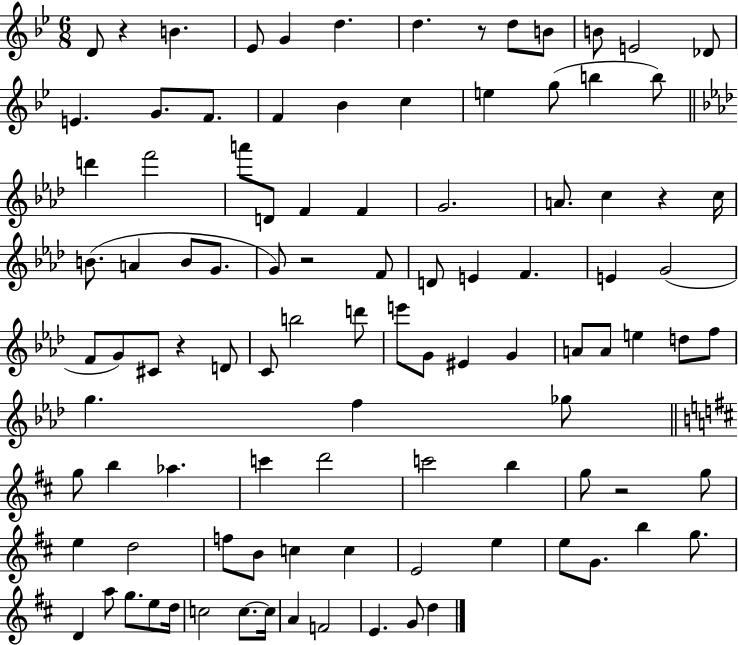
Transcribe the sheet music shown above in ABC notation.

X:1
T:
M:6/8
L:1/8
K:Bb
D z2 =B3 | E G2 d3 | d3 z d =B | =B =E4 _D |
=E3 G3/2 F3/2 | F2 B2 c2 | =e2 (g =b2 =b) ||
K:Ab
=d'2 f'4 | =a' =D F2 F2 | G6 | =A3/2 c2 z2 c/2 |
(=B3/2 =A2 =B G3/2 | G) z4 F | =D =E2 F3 | =E2 (G4 |
F G) ^C z2 =D | C =b4 =d' | =e' G ^E2 G2 | =A =A =e2 =d f |
g3 f2 _g ||
K:Bm
g b2 _a3 | =c'2 d'4 | =c'4 b2 | g z4 g |
e2 d4 | =f B =c2 =c2 | E4 e2 | e G3/2 b2 g3/2 |
D2 a g3/2 e d/2 | =c4 =c3/2- =c/2 | A2 =F4 | E3 G d2 |]